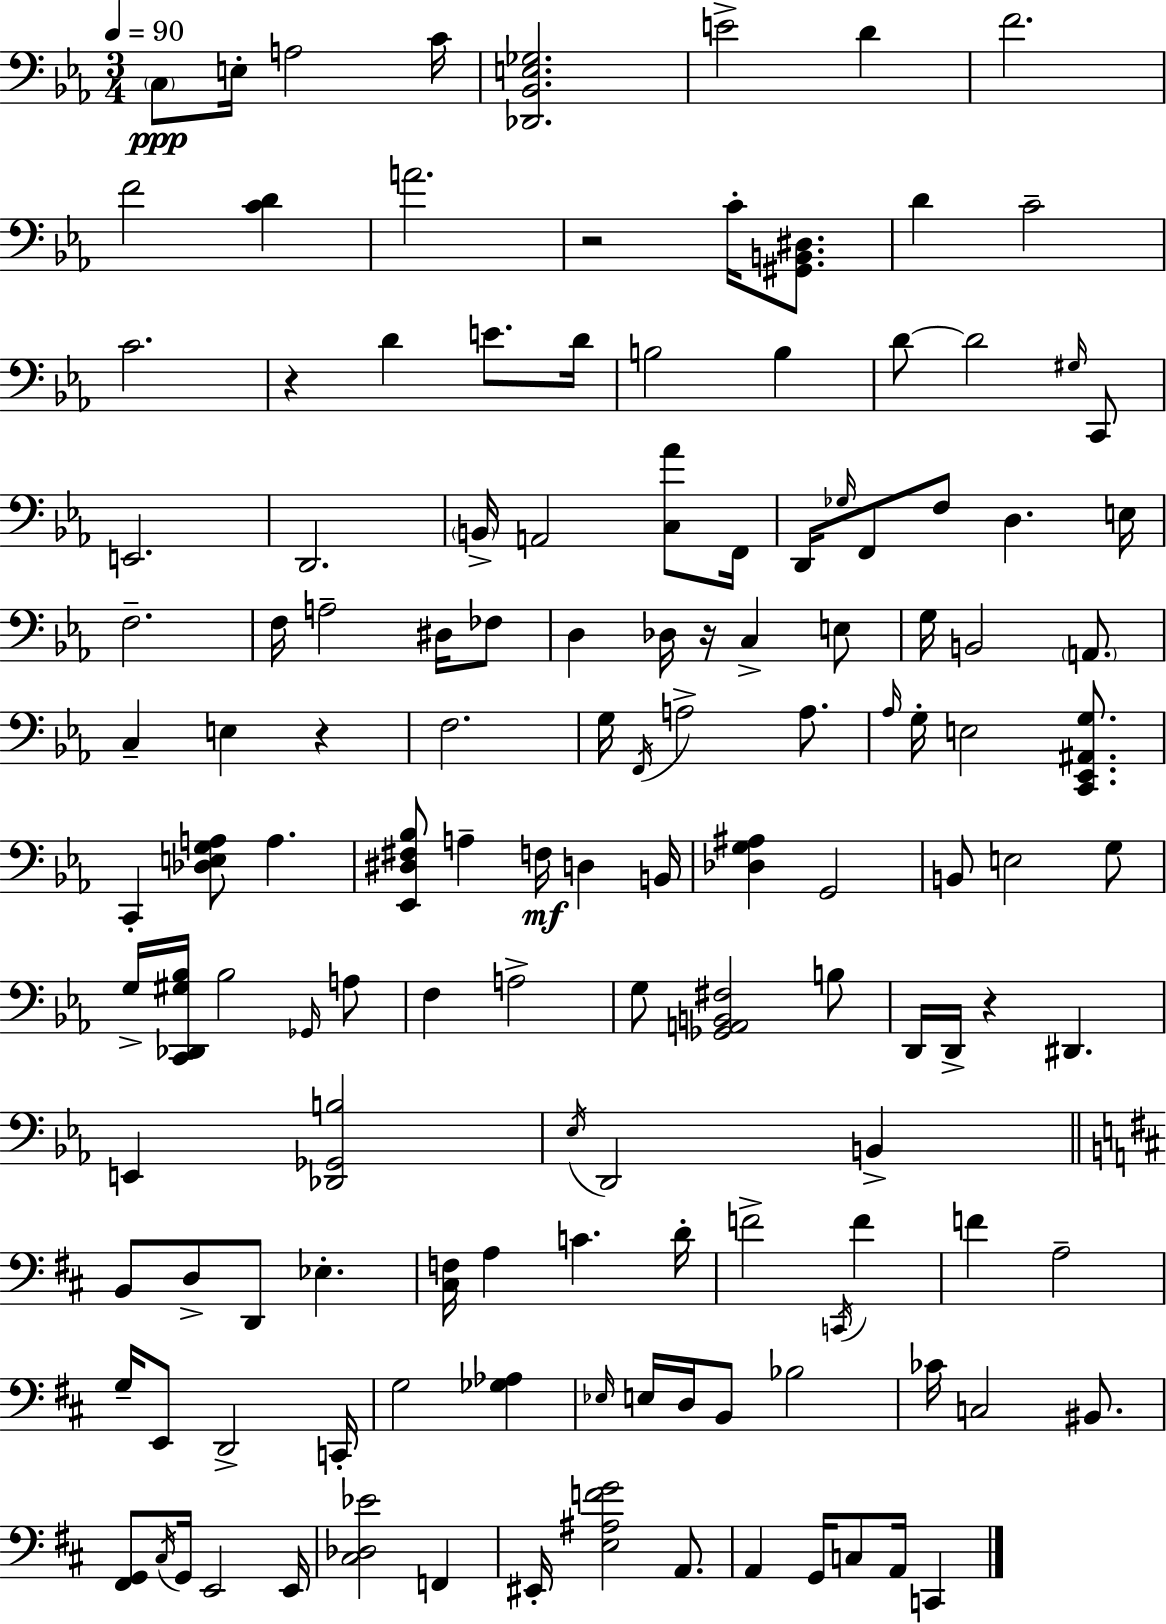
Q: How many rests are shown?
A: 5